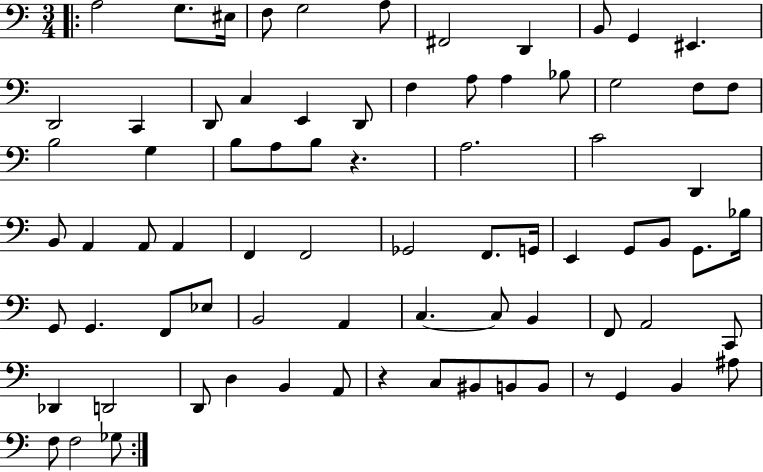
X:1
T:
M:3/4
L:1/8
K:C clef=bass
|: A,4 G,3/2 ^E,/2 | F, G,4 A, | ^F,,4 D,,2 | B,, G,,2 ^E,,3 |
D,,4 C,,2 | D,, C,2 E,,2 D,, | F,2 A, A,2 _B, | G,4 F, F, |
B,4 G,2 | B, A, B, z3 | A,6 | C4 D,,2 |
B,, A,,2 A,, A,,2 | F,,2 F,,4 | _G,,4 F,,3/2 =G,,/2 | E,,2 G,, B,, G,,3/2 _B,/2 |
G,, G,,3 F,, _E, | B,,4 A,,2 | C,3- C, B,,2 | F,, A,,4 C,, |
_D,,2 =D,,4 | D,, D,2 B,,2 A,, | z2 C, ^B,, =B,, =B,, | z G,,2 B,,2 ^A, |
F, F,4 _G, :|